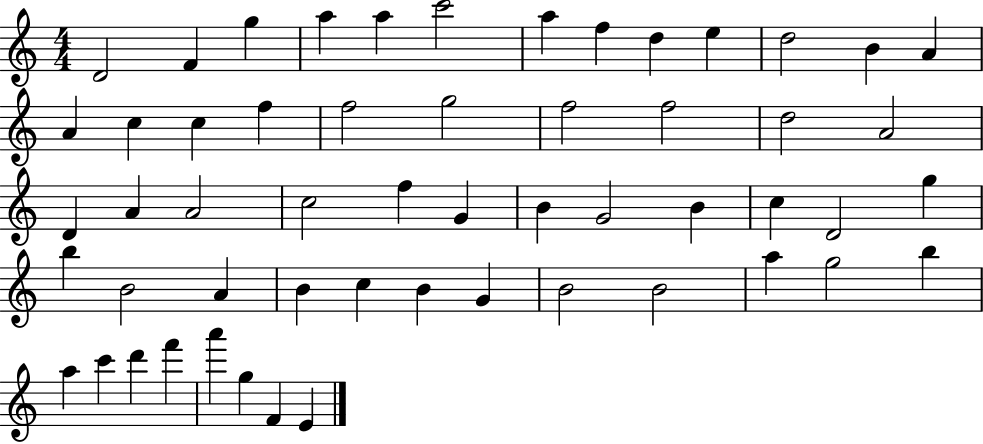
X:1
T:
M:4/4
L:1/8
K:C
D4 F2 g2 | a2 a2 c'4 | a2 f2 d2 e2 | d4 B2 A2 |
A2 c2 c2 f2 | f4 g4 | f4 f4 | d4 A4 |
D2 A2 A4 | c4 f2 G2 | B2 G4 B2 | c2 D4 g2 |
b2 B4 A2 | B2 c2 B2 G2 | B4 B4 | a2 g4 b2 |
a2 c'2 d'2 f'2 | a'2 g2 F2 E2 |]